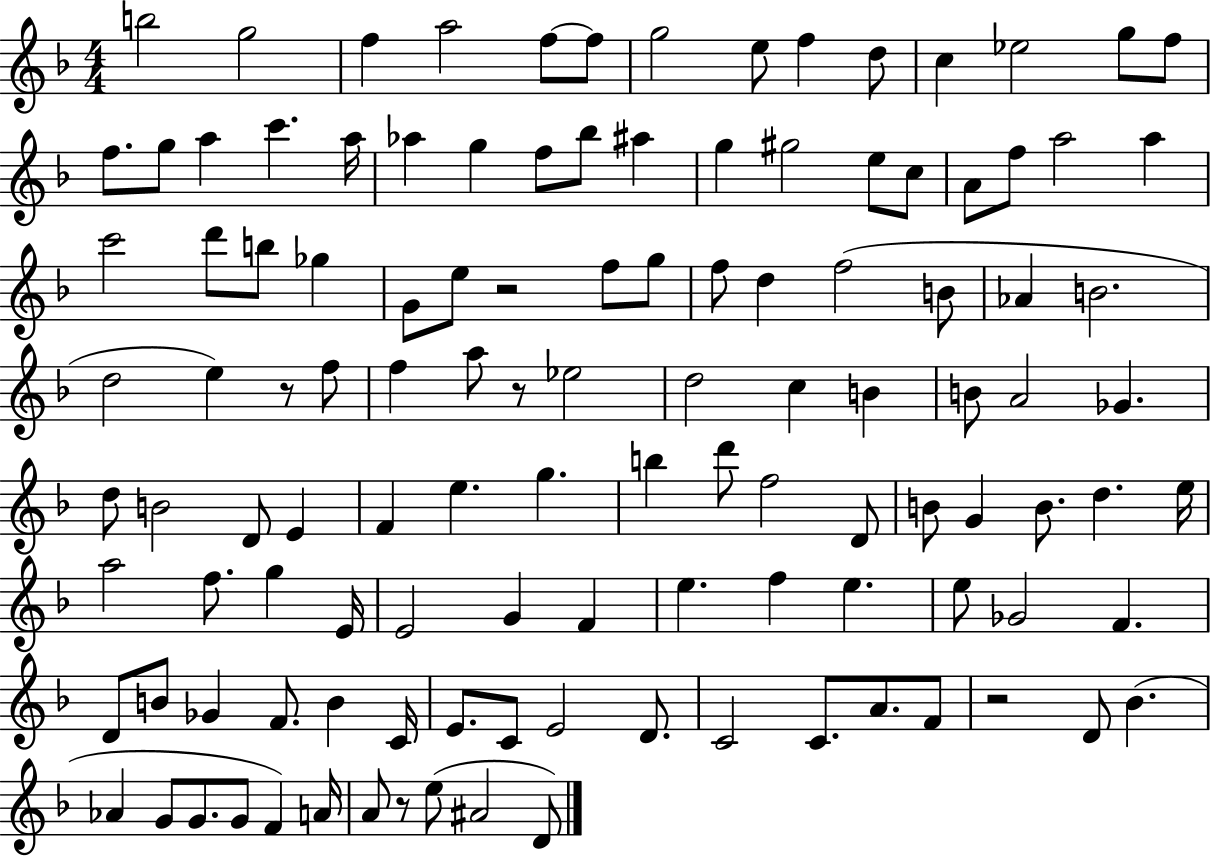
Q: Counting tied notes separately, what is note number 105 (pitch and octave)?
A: G4